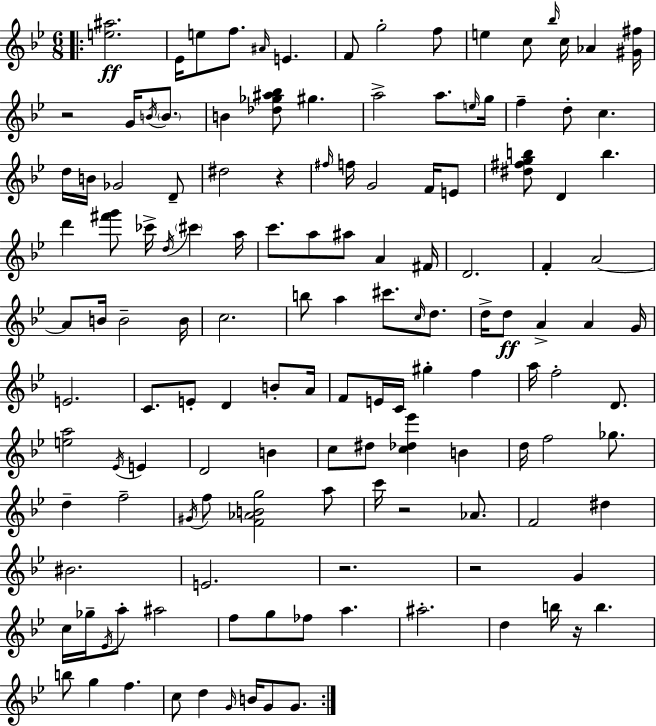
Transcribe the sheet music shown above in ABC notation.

X:1
T:
M:6/8
L:1/8
K:Gm
|: !ff![=e^a]6 | E/2 =e f3/2 {^A/2} =E3 | F .g4 f | =e2 c {b/2} c/2 _A2 [^G^f]/2 |
z4 G/2 {/=B/2} =B3/2 | =B2 [_d_g^a_b] ^g3 | !accent!a4 a3/2 {=e/2} g/2 | !tenuto!f2 .d c3 |
d/2 =B/2 _G4 !tenuto!D | ^d4 z2 | {^f/2} =f/2 G4 =F/2 =E | [^d^fg=b] =D2 =b3 |
d'2 [^f'g'] !accent!_c'/2 {/d/2} ^c'2 a/2 | c'3/2 a ^a =A2 ^F/2 | D6 | .F2 A4- |
A =B/2 !tenuto!=B4 =B/2 | c6 | =b a2 ^c'3/2 {=c/2} d3/2 | !accent!d/2 !ff!d !accent!A2 A2 G/2 |
=E6 | C3/2 .=E D2 .=B A/2 | F =E/2 C/2 .^g2 f2 | a/2 .f4 D3/2 |
[=ea]4 {/_E/2} =E2 | D4 =B2 | c ^d [c_de']2 =B2 | d/2 f4 _g3/2 |
!tenuto!d2 !tenuto!f4 | {/^G/2} f [F_A=B=g]4 =a | c'/2 z4 _A3/2 | F4 ^d2 |
^B6 | =E6 | z6 | z4 G2 |
c/2 !tenuto!_g/2 {/E/2} .a ^a4 | f g _f a3 | .^a6 | d2 =b/2 z/2 =b3 |
=b g2 f3 | c d2 {G/2} =B/2 G G3/2 :|